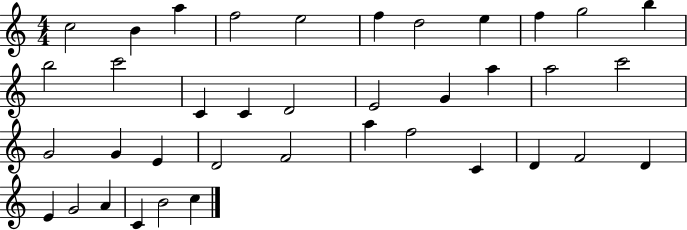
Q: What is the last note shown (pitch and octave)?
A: C5